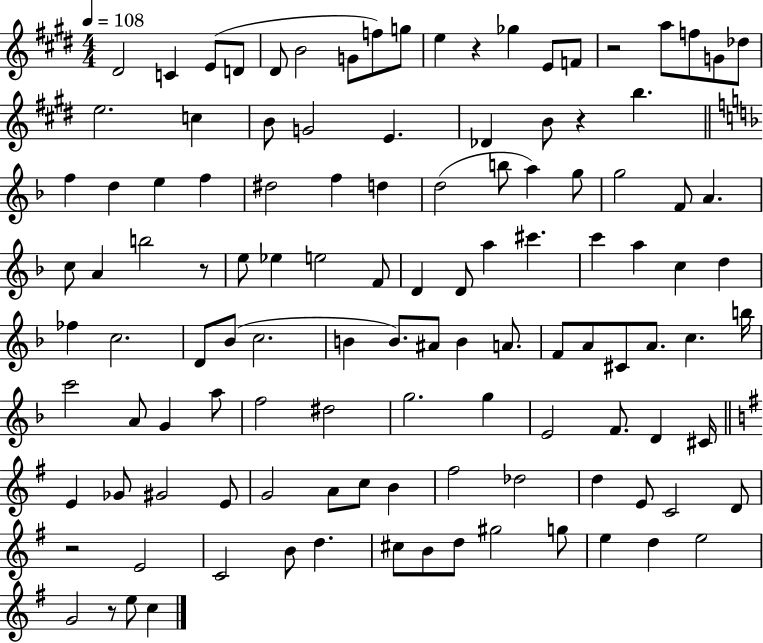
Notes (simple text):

D#4/h C4/q E4/e D4/e D#4/e B4/h G4/e F5/e G5/e E5/q R/q Gb5/q E4/e F4/e R/h A5/e F5/e G4/e Db5/e E5/h. C5/q B4/e G4/h E4/q. Db4/q B4/e R/q B5/q. F5/q D5/q E5/q F5/q D#5/h F5/q D5/q D5/h B5/e A5/q G5/e G5/h F4/e A4/q. C5/e A4/q B5/h R/e E5/e Eb5/q E5/h F4/e D4/q D4/e A5/q C#6/q. C6/q A5/q C5/q D5/q Fb5/q C5/h. D4/e Bb4/e C5/h. B4/q B4/e. A#4/e B4/q A4/e. F4/e A4/e C#4/e A4/e. C5/q. B5/s C6/h A4/e G4/q A5/e F5/h D#5/h G5/h. G5/q E4/h F4/e. D4/q C#4/s E4/q Gb4/e G#4/h E4/e G4/h A4/e C5/e B4/q F#5/h Db5/h D5/q E4/e C4/h D4/e R/h E4/h C4/h B4/e D5/q. C#5/e B4/e D5/e G#5/h G5/e E5/q D5/q E5/h G4/h R/e E5/e C5/q